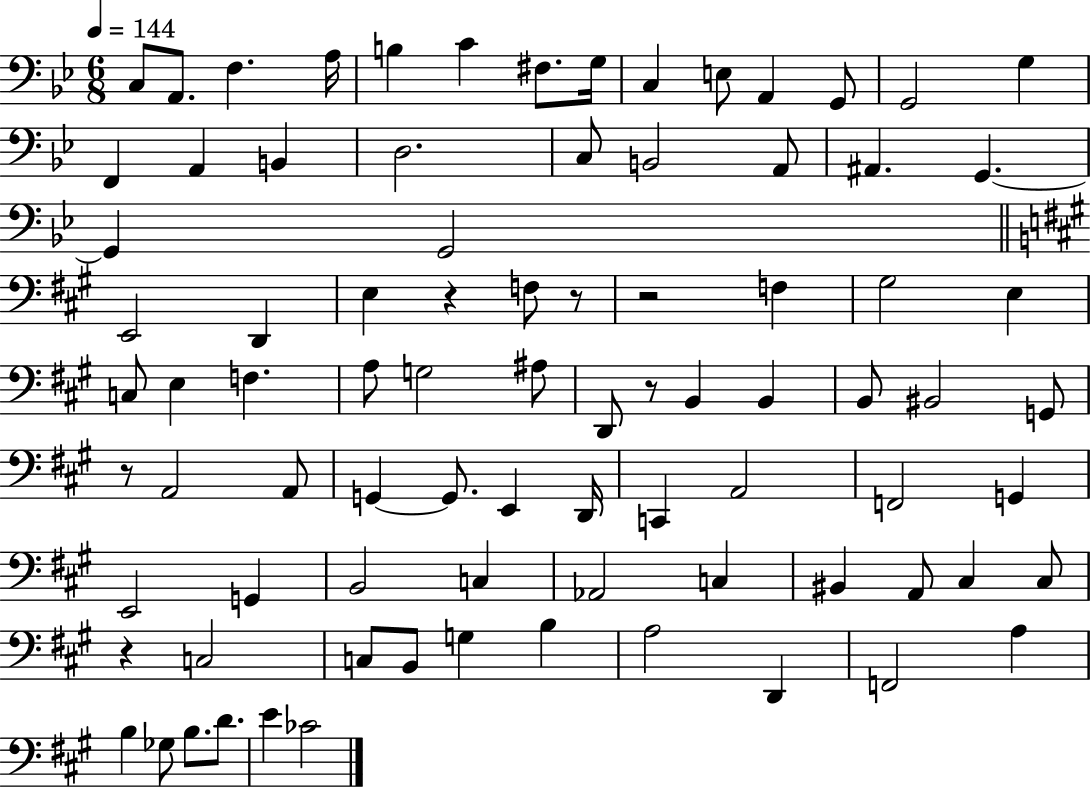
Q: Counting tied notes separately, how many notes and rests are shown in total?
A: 85